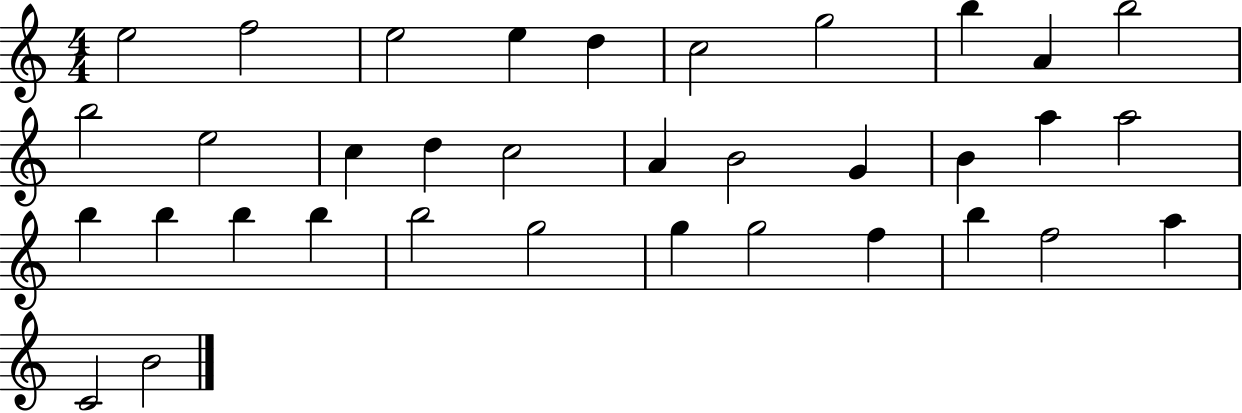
E5/h F5/h E5/h E5/q D5/q C5/h G5/h B5/q A4/q B5/h B5/h E5/h C5/q D5/q C5/h A4/q B4/h G4/q B4/q A5/q A5/h B5/q B5/q B5/q B5/q B5/h G5/h G5/q G5/h F5/q B5/q F5/h A5/q C4/h B4/h